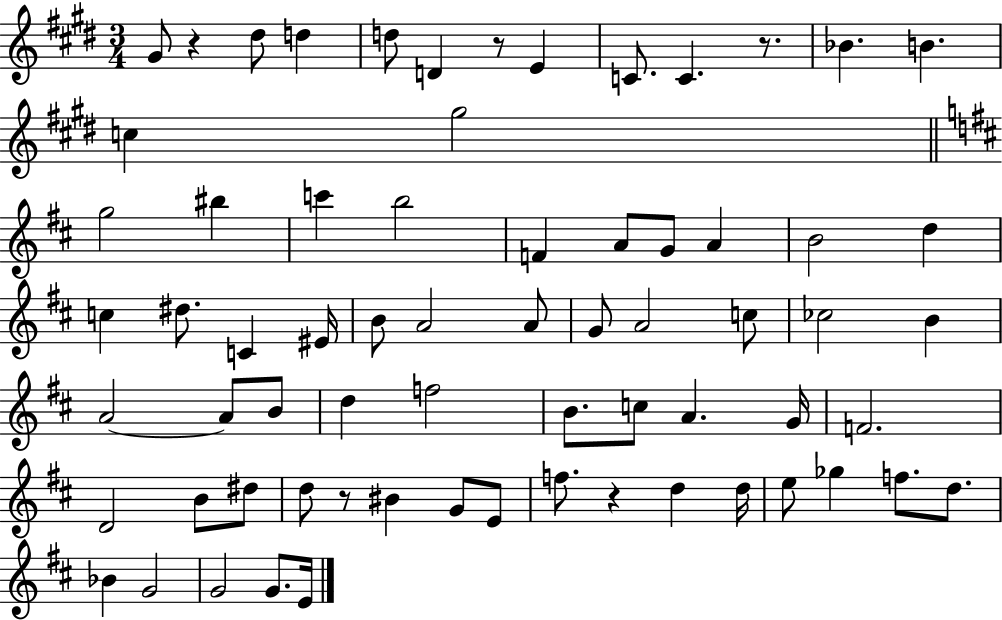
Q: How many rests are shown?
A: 5